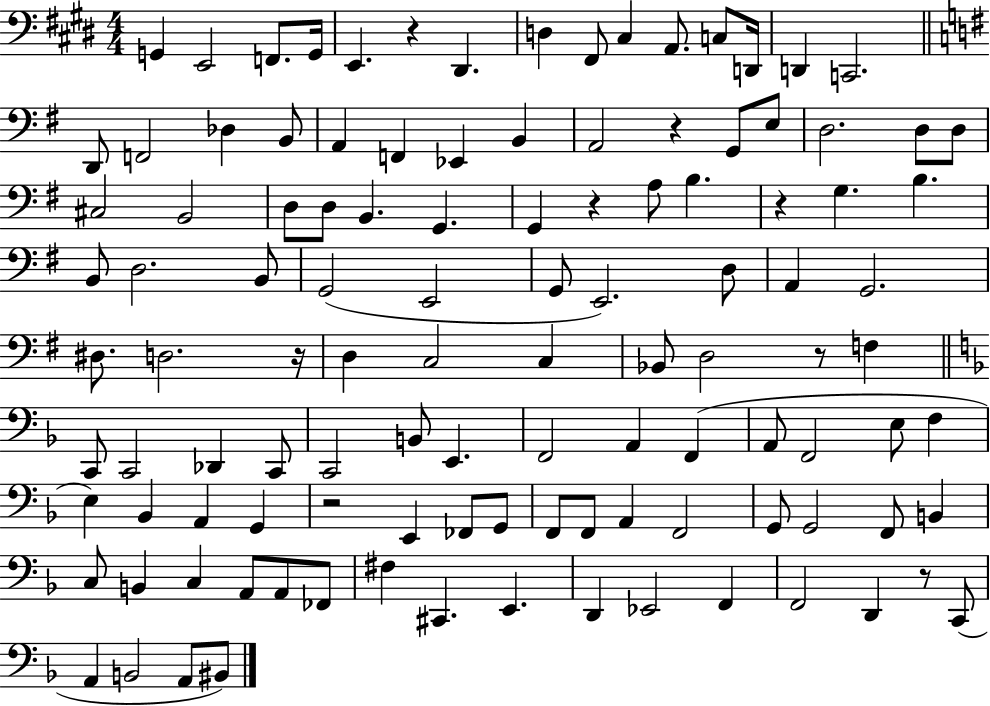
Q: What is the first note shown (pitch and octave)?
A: G2